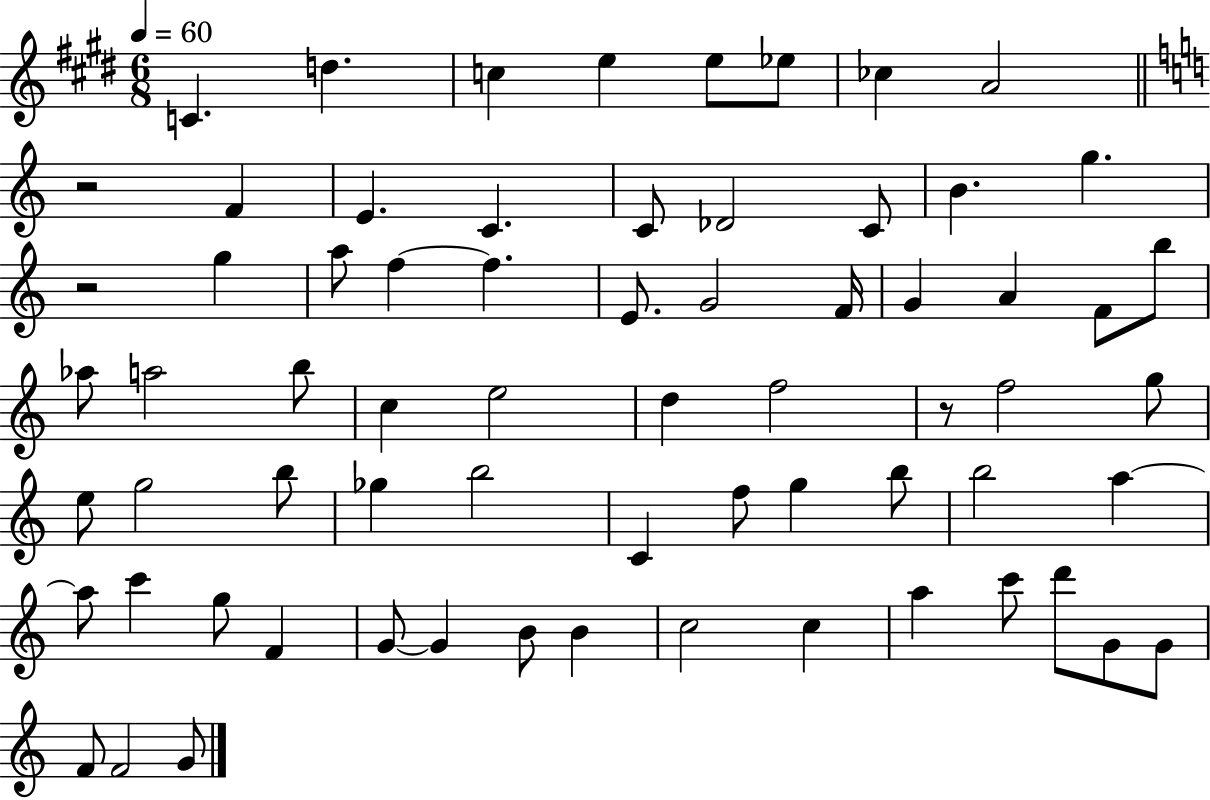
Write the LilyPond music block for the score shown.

{
  \clef treble
  \numericTimeSignature
  \time 6/8
  \key e \major
  \tempo 4 = 60
  c'4. d''4. | c''4 e''4 e''8 ees''8 | ces''4 a'2 | \bar "||" \break \key a \minor r2 f'4 | e'4. c'4. | c'8 des'2 c'8 | b'4. g''4. | \break r2 g''4 | a''8 f''4~ f''4. | e'8. g'2 f'16 | g'4 a'4 f'8 b''8 | \break aes''8 a''2 b''8 | c''4 e''2 | d''4 f''2 | r8 f''2 g''8 | \break e''8 g''2 b''8 | ges''4 b''2 | c'4 f''8 g''4 b''8 | b''2 a''4~ | \break a''8 c'''4 g''8 f'4 | g'8~ g'4 b'8 b'4 | c''2 c''4 | a''4 c'''8 d'''8 g'8 g'8 | \break f'8 f'2 g'8 | \bar "|."
}